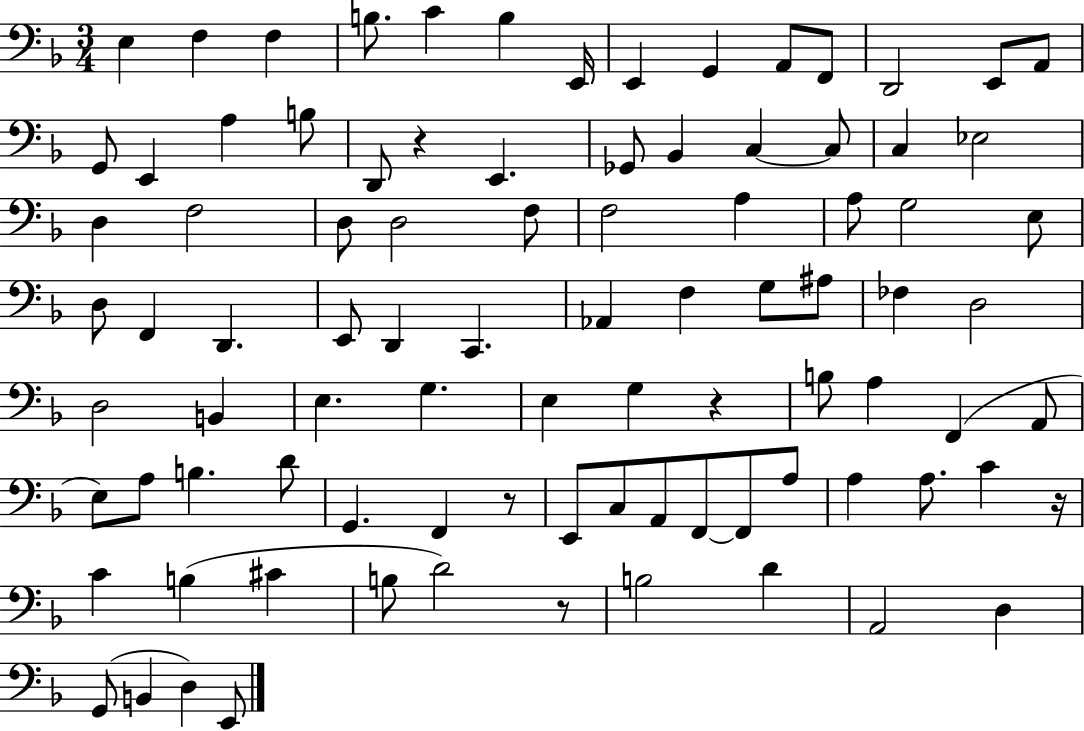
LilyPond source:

{
  \clef bass
  \numericTimeSignature
  \time 3/4
  \key f \major
  e4 f4 f4 | b8. c'4 b4 e,16 | e,4 g,4 a,8 f,8 | d,2 e,8 a,8 | \break g,8 e,4 a4 b8 | d,8 r4 e,4. | ges,8 bes,4 c4~ c8 | c4 ees2 | \break d4 f2 | d8 d2 f8 | f2 a4 | a8 g2 e8 | \break d8 f,4 d,4. | e,8 d,4 c,4. | aes,4 f4 g8 ais8 | fes4 d2 | \break d2 b,4 | e4. g4. | e4 g4 r4 | b8 a4 f,4( a,8 | \break e8) a8 b4. d'8 | g,4. f,4 r8 | e,8 c8 a,8 f,8~ f,8 a8 | a4 a8. c'4 r16 | \break c'4 b4( cis'4 | b8 d'2) r8 | b2 d'4 | a,2 d4 | \break g,8( b,4 d4) e,8 | \bar "|."
}